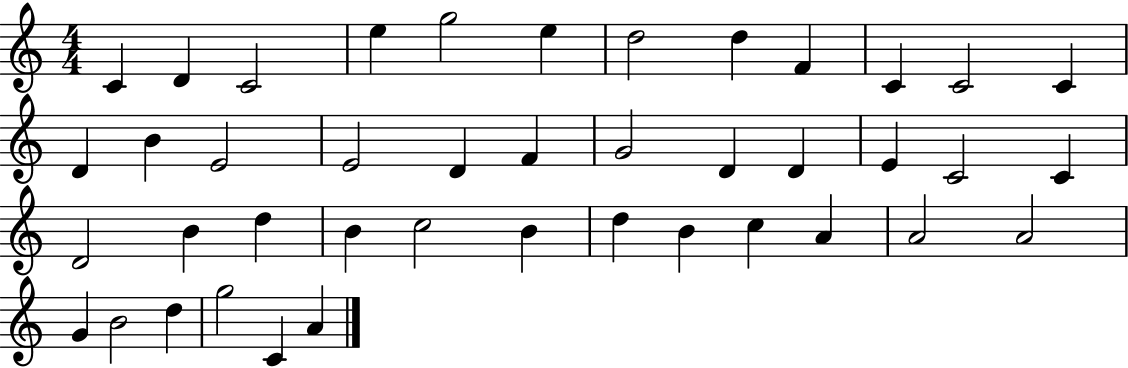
X:1
T:
M:4/4
L:1/8
K:C
C2 D2 C4 | e2 g4 e2 | d4 d2 F2 | C2 C4 C2 |
D2 B2 E4 | E4 D2 F2 | G4 D2 D2 | E2 C4 C2 |
D4 B2 d2 | B2 c4 B2 | d2 B2 c2 A2 | A4 A4 |
G2 B4 d2 | g4 C2 A2 |]